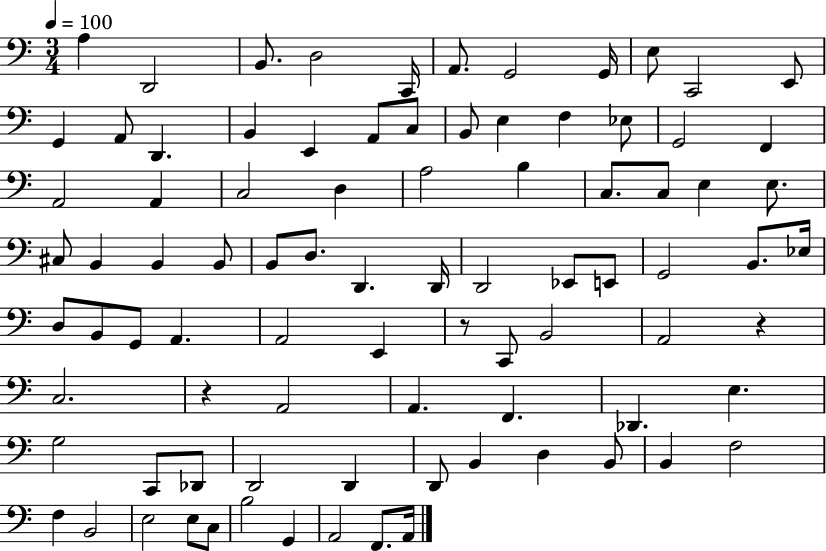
X:1
T:
M:3/4
L:1/8
Q:1/4=100
K:C clef=bass
A,2 D,,4 | B,,3/2 D,4 C,,/2 | A,,3/2 G,,4 G,,/2 | E, C,,4 E,, |
G,,2 A,, D,,3 | B,,2 E,,2 A,, C, | B,, E,2 F,2 _E, | G,,4 F,,2 |
A,,4 A,,2 | C,4 D,2 | A,4 B,2 | C,3/2 C, E,2 E,3/2 |
^C, B,,2 B,,2 B,, | B,, D,3/2 D,,3 D,,/2 | D,,4 _E,, =E,, | G,,4 B,,3/2 _E,/2 |
D, B,, G,, A,,3 | A,,4 E,,2 | z C,, B,,4 | A,,4 z2 |
C,6 | z2 A,,4 | A,,3 F,,3 | _D,,3 E,3 |
G,4 C,, _D,, | D,,4 D,,2 | D,, B,,2 D,2 B,, | B,,2 F,4 |
F,2 B,,4 | E,4 E, C, | B,4 G,,2 | A,,4 F,,3/2 A,,/2 |]